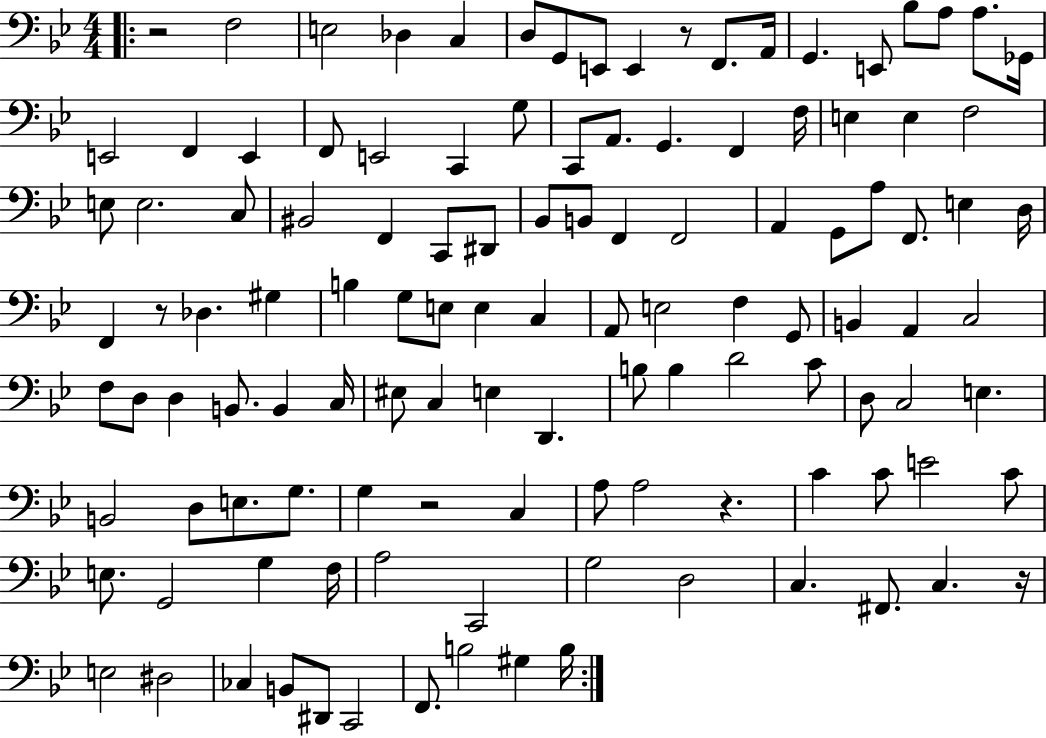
R/h F3/h E3/h Db3/q C3/q D3/e G2/e E2/e E2/q R/e F2/e. A2/s G2/q. E2/e Bb3/e A3/e A3/e. Gb2/s E2/h F2/q E2/q F2/e E2/h C2/q G3/e C2/e A2/e. G2/q. F2/q F3/s E3/q E3/q F3/h E3/e E3/h. C3/e B#2/h F2/q C2/e D#2/e Bb2/e B2/e F2/q F2/h A2/q G2/e A3/e F2/e. E3/q D3/s F2/q R/e Db3/q. G#3/q B3/q G3/e E3/e E3/q C3/q A2/e E3/h F3/q G2/e B2/q A2/q C3/h F3/e D3/e D3/q B2/e. B2/q C3/s E#3/e C3/q E3/q D2/q. B3/e B3/q D4/h C4/e D3/e C3/h E3/q. B2/h D3/e E3/e. G3/e. G3/q R/h C3/q A3/e A3/h R/q. C4/q C4/e E4/h C4/e E3/e. G2/h G3/q F3/s A3/h C2/h G3/h D3/h C3/q. F#2/e. C3/q. R/s E3/h D#3/h Cb3/q B2/e D#2/e C2/h F2/e. B3/h G#3/q B3/s